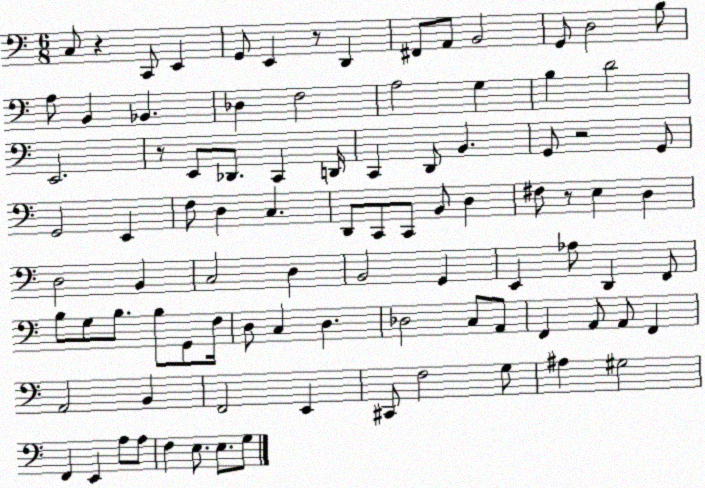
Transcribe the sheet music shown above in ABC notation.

X:1
T:
M:6/8
L:1/8
K:C clef=bass
C, z2 C,, E,,2 | G,, E,,2 z D,,2 | ^F,, A,, B,,4 | G,, D,4 B, |
A, B,,2 _B,,3 | _D,2 F,4 | A,4 G,2 | B,2 D4 |
E,,6 | z E,, _D,,3/2 C,,2 =D,,/2 | C,,2 D,, B,,3 | G,, z4 G,, |
G,,4 E,,2 | F, D,2 C,3 | D,, C,, C,, B,, D,2 | ^F, z E,2 D,2 |
D,4 B,,2 | C,4 D,2 | B,,4 G,,2 | E,,2 _A, D,,2 F,, |
B, G, B,3/2 B, G,, F,/2 | D, C,2 D,3 | _D,4 C, A,, | F,,2 A,, A,, F,,2 |
A,,4 B,,2 | F,,4 E,,2 | ^C,, F,4 G, | ^A,2 ^G,4 |
F,,2 E,,2 A, A, | F,2 E,3/2 E,3/2 G, |]